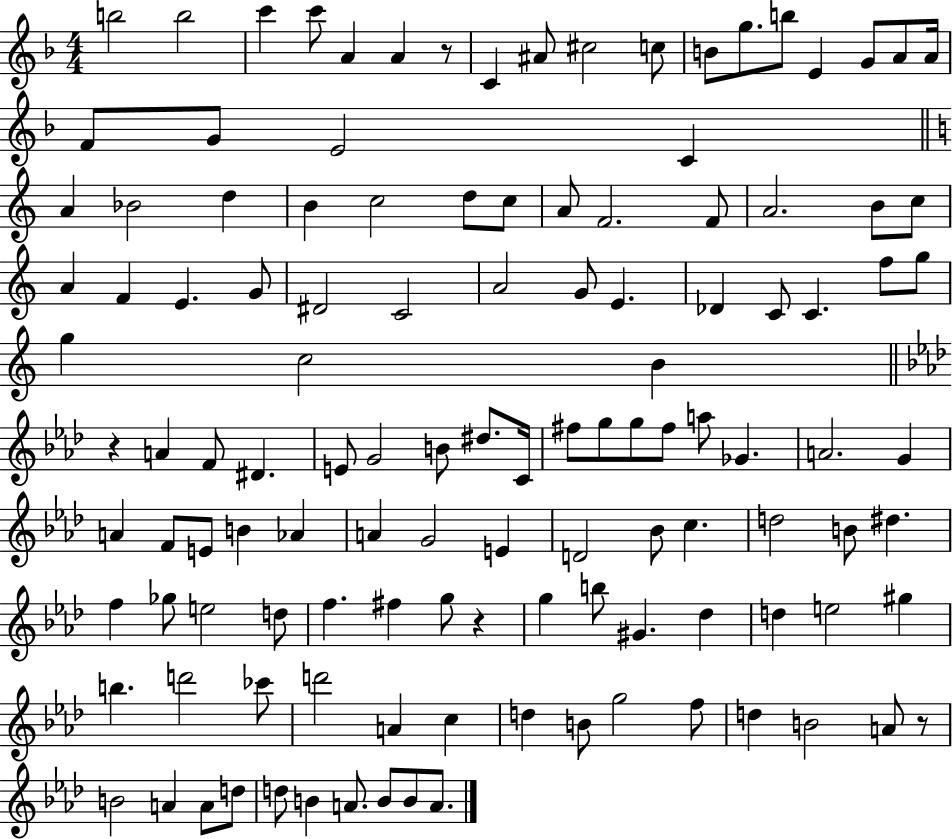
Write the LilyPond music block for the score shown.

{
  \clef treble
  \numericTimeSignature
  \time 4/4
  \key f \major
  b''2 b''2 | c'''4 c'''8 a'4 a'4 r8 | c'4 ais'8 cis''2 c''8 | b'8 g''8. b''8 e'4 g'8 a'8 a'16 | \break f'8 g'8 e'2 c'4 | \bar "||" \break \key c \major a'4 bes'2 d''4 | b'4 c''2 d''8 c''8 | a'8 f'2. f'8 | a'2. b'8 c''8 | \break a'4 f'4 e'4. g'8 | dis'2 c'2 | a'2 g'8 e'4. | des'4 c'8 c'4. f''8 g''8 | \break g''4 c''2 b'4 | \bar "||" \break \key aes \major r4 a'4 f'8 dis'4. | e'8 g'2 b'8 dis''8. c'16 | fis''8 g''8 g''8 fis''8 a''8 ges'4. | a'2. g'4 | \break a'4 f'8 e'8 b'4 aes'4 | a'4 g'2 e'4 | d'2 bes'8 c''4. | d''2 b'8 dis''4. | \break f''4 ges''8 e''2 d''8 | f''4. fis''4 g''8 r4 | g''4 b''8 gis'4. des''4 | d''4 e''2 gis''4 | \break b''4. d'''2 ces'''8 | d'''2 a'4 c''4 | d''4 b'8 g''2 f''8 | d''4 b'2 a'8 r8 | \break b'2 a'4 a'8 d''8 | d''8 b'4 a'8. b'8 b'8 a'8. | \bar "|."
}